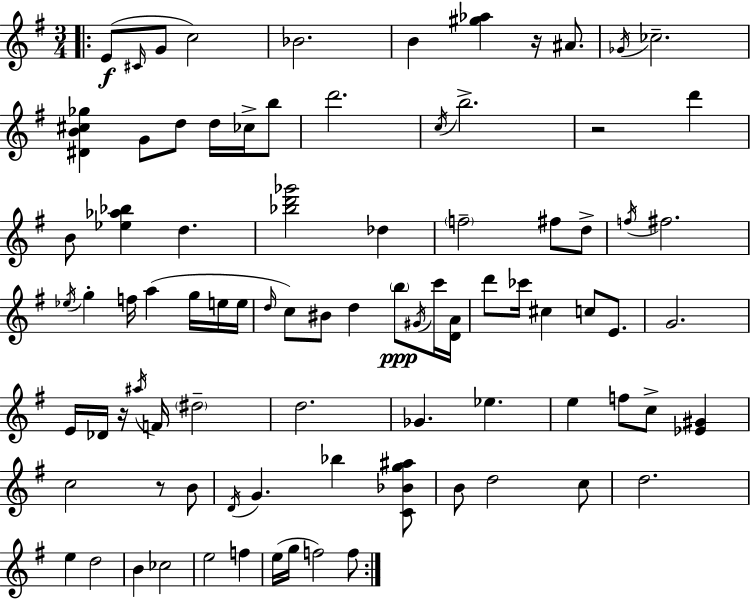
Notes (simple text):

E4/e {C#4/s} G4/e C5/h Bb4/h. B4/q [G#5,Ab5]/q R/s A#4/e. {Gb4/s} Cb5/h. [D#4,B4,C#5,Gb5]/q G4/e D5/e D5/s Cb5/s B5/e D6/h. {C5/s} B5/h. R/h D6/q B4/e [Eb5,Ab5,Bb5]/q D5/q. [Bb5,D6,Gb6]/h Db5/q F5/h F#5/e D5/e {F5/s} F#5/h. {Eb5/s} G5/q F5/s A5/q G5/s E5/s E5/s {D5/s} C5/e B#4/e D5/q B5/e {G#4/s} C6/s [D4,A4]/s D6/e Cb6/s C#5/q C5/e E4/e. G4/h. E4/s Db4/s R/s {A#5/s} F4/s D#5/h D5/h. Gb4/q. Eb5/q. E5/q F5/e C5/e [Eb4,G#4]/q C5/h R/e B4/e {D4/s} G4/q. Bb5/q [C4,Bb4,G5,A#5]/e B4/e D5/h C5/e D5/h. E5/q D5/h B4/q Cb5/h E5/h F5/q E5/s G5/s F5/h F5/e